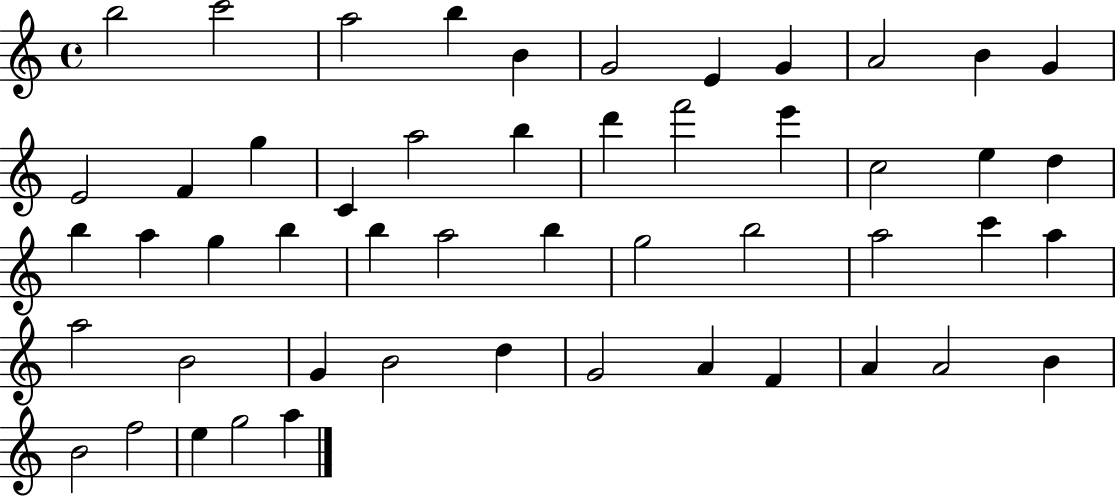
{
  \clef treble
  \time 4/4
  \defaultTimeSignature
  \key c \major
  b''2 c'''2 | a''2 b''4 b'4 | g'2 e'4 g'4 | a'2 b'4 g'4 | \break e'2 f'4 g''4 | c'4 a''2 b''4 | d'''4 f'''2 e'''4 | c''2 e''4 d''4 | \break b''4 a''4 g''4 b''4 | b''4 a''2 b''4 | g''2 b''2 | a''2 c'''4 a''4 | \break a''2 b'2 | g'4 b'2 d''4 | g'2 a'4 f'4 | a'4 a'2 b'4 | \break b'2 f''2 | e''4 g''2 a''4 | \bar "|."
}